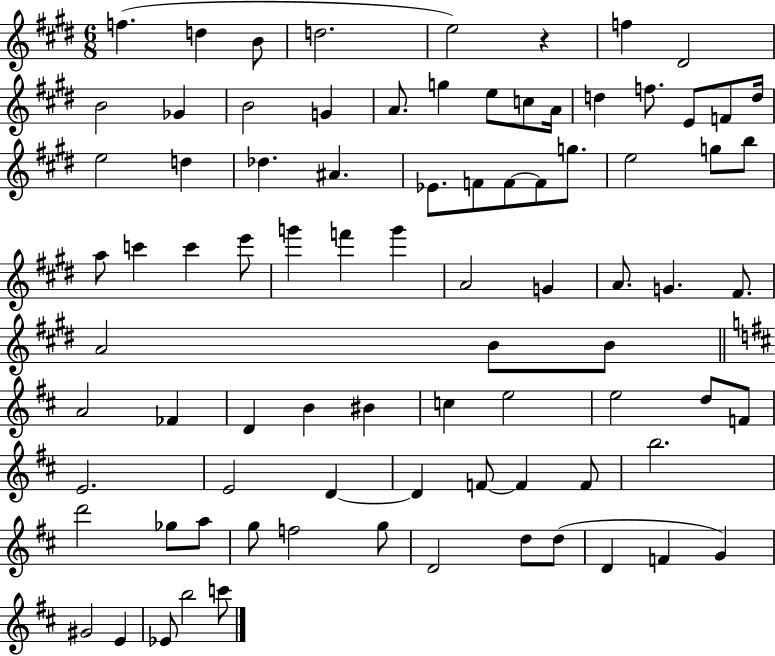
X:1
T:
M:6/8
L:1/8
K:E
(=f3 =d2 B | =d6 | e4) z2 | =f2 D4 |
B4 _G2 | B4 =G2 | A3/2 =g2 e =c A/2 | =d2 =f3/2 E =F =d/2 |
e4 =d2 | _d3 ^A3 | _E3/2 =F =F- =F =g3/2 | e4 =g b |
a =c'2 =c'2 e' | =g'2 =f'2 =g'2 | A4 =G2 | A3/2 =G3 F3/2 |
A4 B B ||
K:Bm
A4 _F2 | D2 B2 ^B2 | =c2 e4 | e4 d =F |
E6 | E4 D2- | D2 =F- =F2 =F | b6 |
d'4 _g a | g =f4 g | D4 d (d | D2 =F2 G2) |
^G4 E2 | _E b4 =c' |]